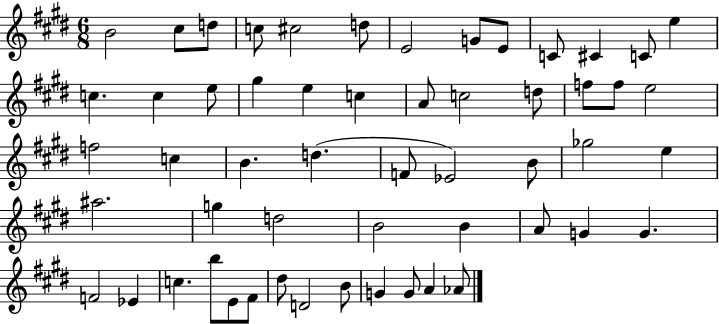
{
  \clef treble
  \numericTimeSignature
  \time 6/8
  \key e \major
  b'2 cis''8 d''8 | c''8 cis''2 d''8 | e'2 g'8 e'8 | c'8 cis'4 c'8 e''4 | \break c''4. c''4 e''8 | gis''4 e''4 c''4 | a'8 c''2 d''8 | f''8 f''8 e''2 | \break f''2 c''4 | b'4. d''4.( | f'8 ees'2) b'8 | ges''2 e''4 | \break ais''2. | g''4 d''2 | b'2 b'4 | a'8 g'4 g'4. | \break f'2 ees'4 | c''4. b''8 e'8 fis'8 | dis''8 d'2 b'8 | g'4 g'8 a'4 aes'8 | \break \bar "|."
}